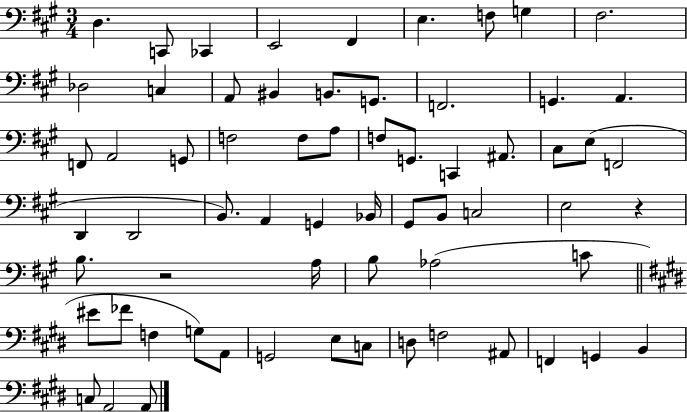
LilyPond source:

{
  \clef bass
  \numericTimeSignature
  \time 3/4
  \key a \major
  d4. c,8 ces,4 | e,2 fis,4 | e4. f8 g4 | fis2. | \break des2 c4 | a,8 bis,4 b,8. g,8. | f,2. | g,4. a,4. | \break f,8 a,2 g,8 | f2 f8 a8 | f8 g,8. c,4 ais,8. | cis8 e8( f,2 | \break d,4 d,2 | b,8.) a,4 g,4 bes,16 | gis,8 b,8 c2 | e2 r4 | \break b8. r2 a16 | b8 aes2( c'8 | \bar "||" \break \key e \major eis'8 fes'8 f4 g8) a,8 | g,2 e8 c8 | d8 f2 ais,8 | f,4 g,4 b,4 | \break c8 a,2 a,8 | \bar "|."
}